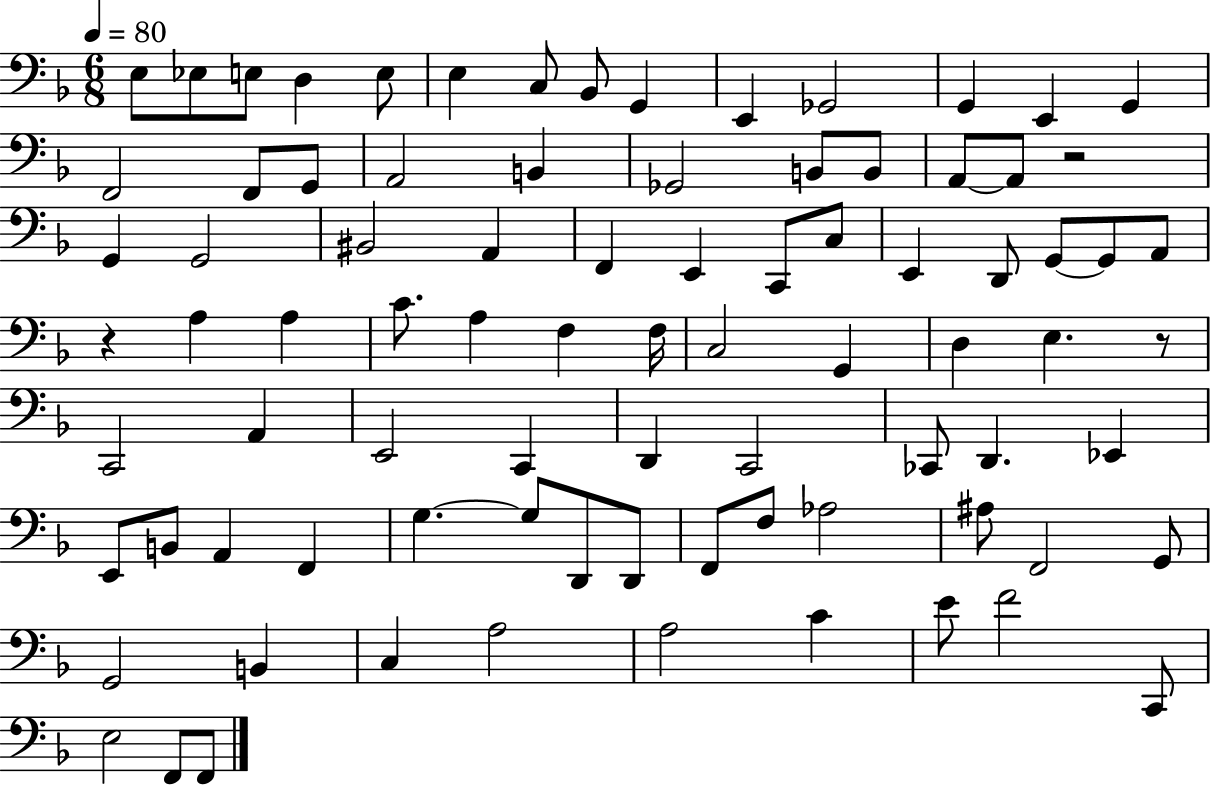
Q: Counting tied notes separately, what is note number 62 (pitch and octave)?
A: G3